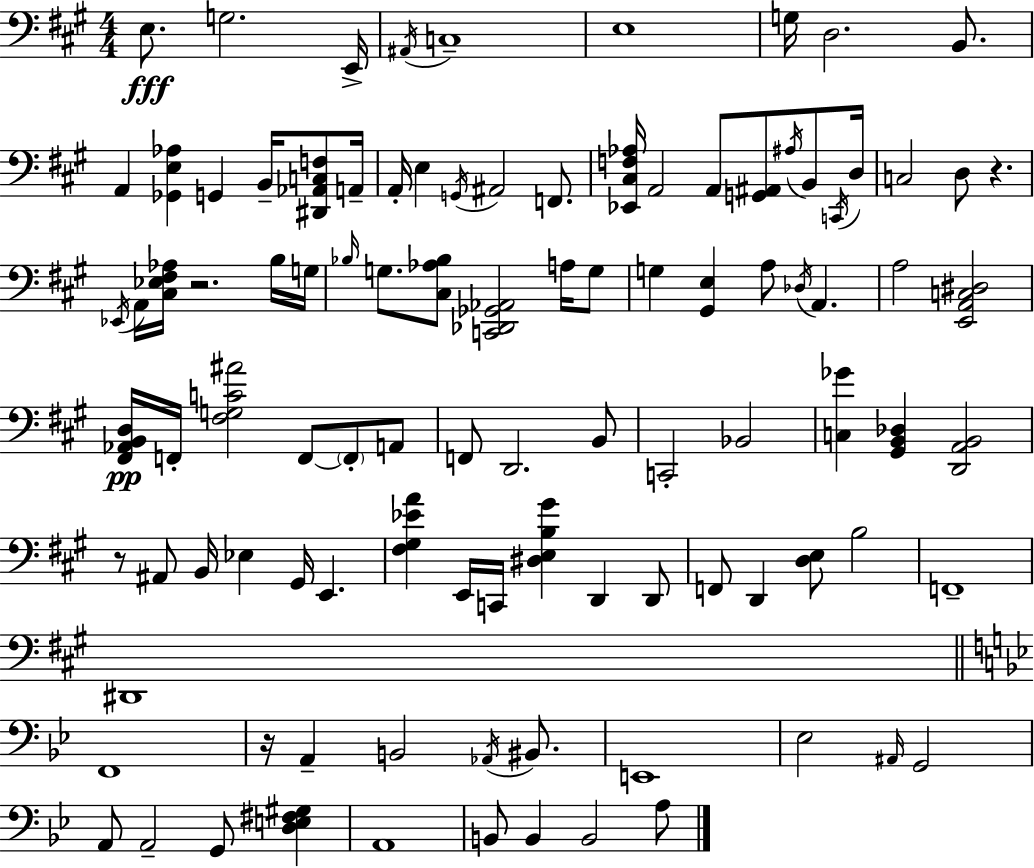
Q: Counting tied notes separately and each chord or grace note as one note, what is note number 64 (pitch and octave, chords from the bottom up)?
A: B2